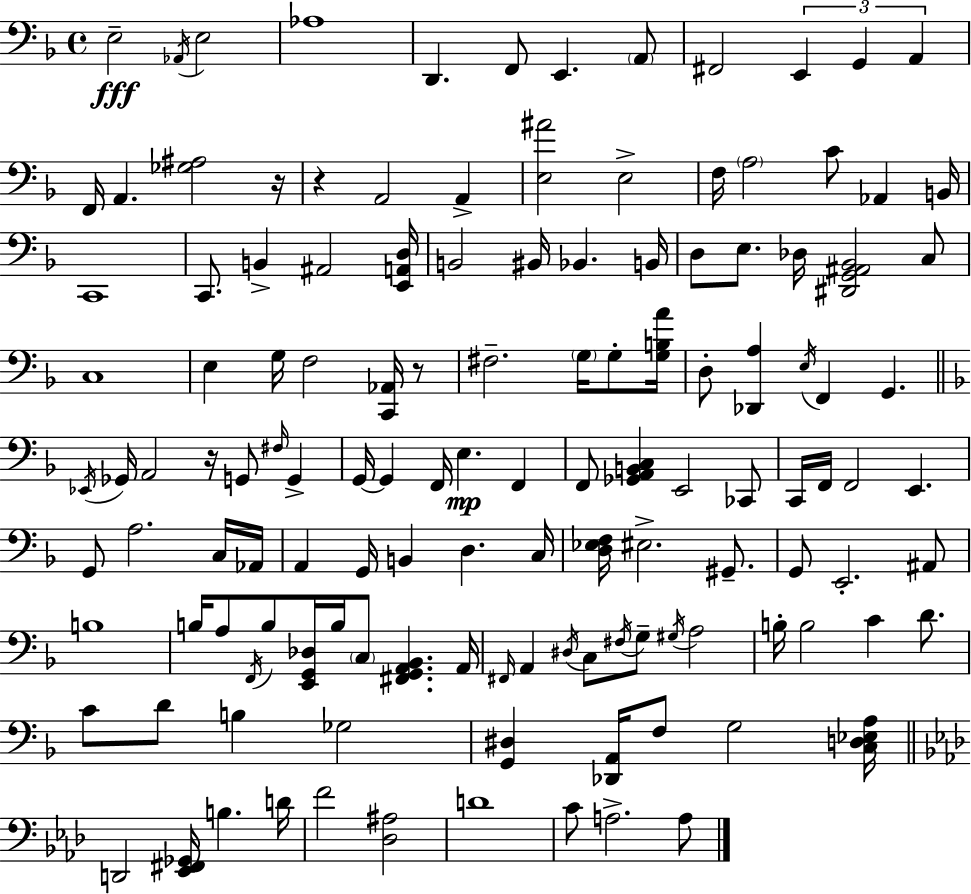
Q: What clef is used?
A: bass